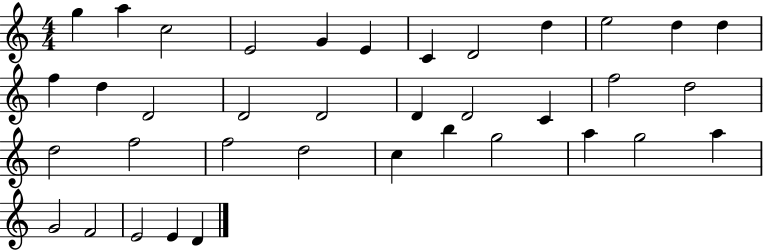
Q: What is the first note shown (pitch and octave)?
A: G5